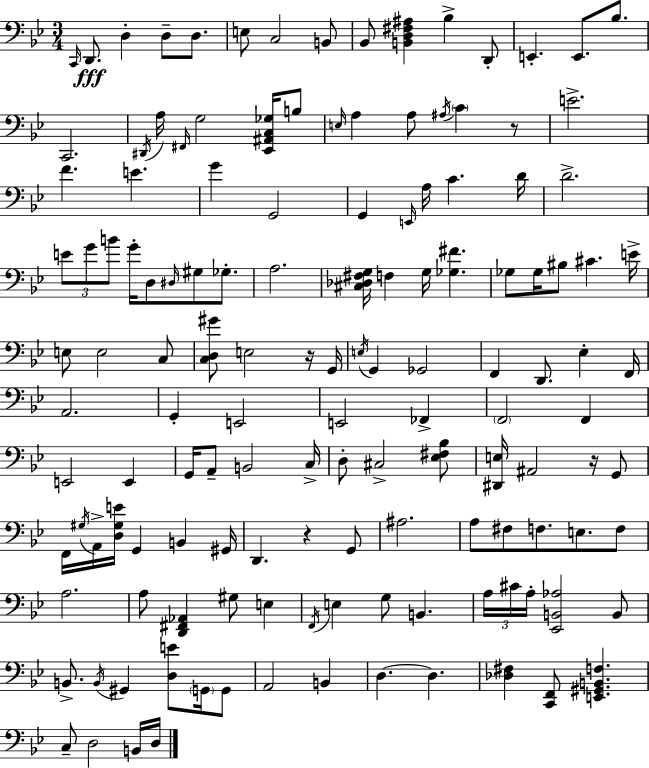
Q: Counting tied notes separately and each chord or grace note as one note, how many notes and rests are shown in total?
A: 138